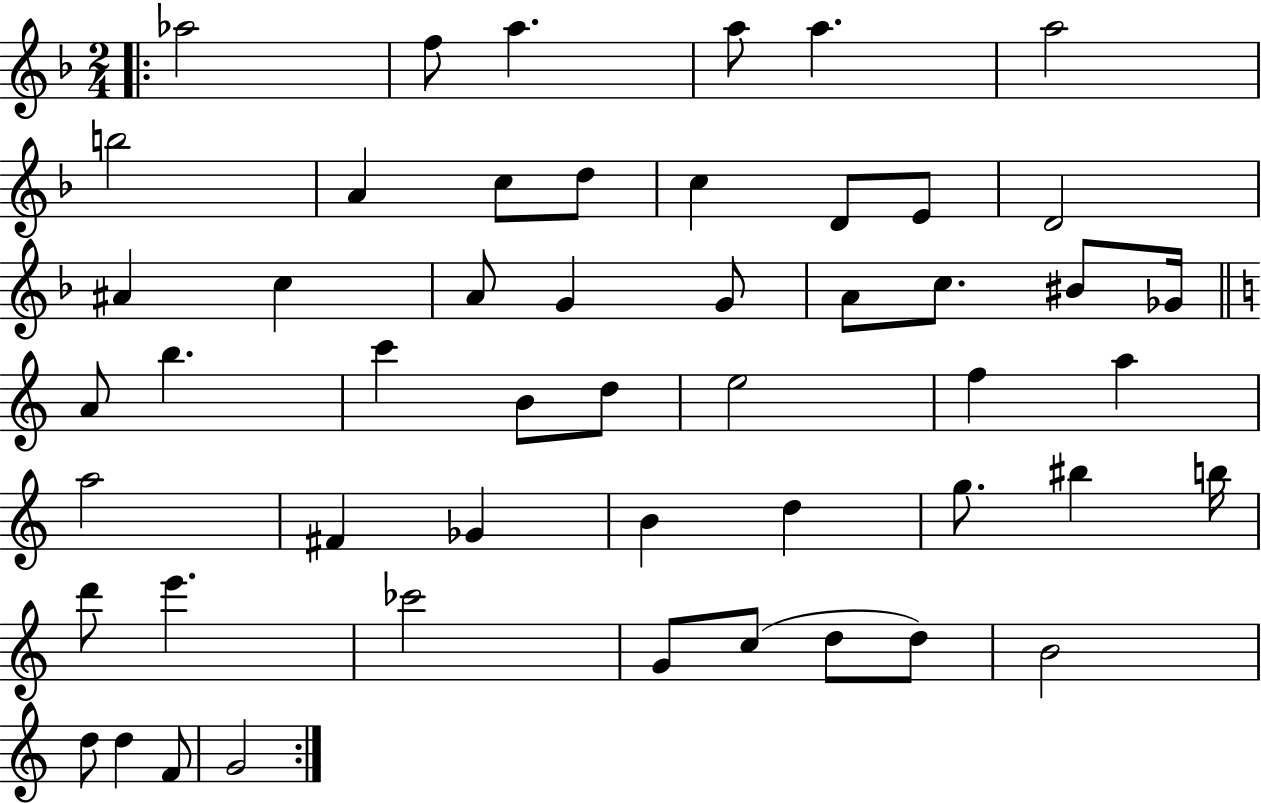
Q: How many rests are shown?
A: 0